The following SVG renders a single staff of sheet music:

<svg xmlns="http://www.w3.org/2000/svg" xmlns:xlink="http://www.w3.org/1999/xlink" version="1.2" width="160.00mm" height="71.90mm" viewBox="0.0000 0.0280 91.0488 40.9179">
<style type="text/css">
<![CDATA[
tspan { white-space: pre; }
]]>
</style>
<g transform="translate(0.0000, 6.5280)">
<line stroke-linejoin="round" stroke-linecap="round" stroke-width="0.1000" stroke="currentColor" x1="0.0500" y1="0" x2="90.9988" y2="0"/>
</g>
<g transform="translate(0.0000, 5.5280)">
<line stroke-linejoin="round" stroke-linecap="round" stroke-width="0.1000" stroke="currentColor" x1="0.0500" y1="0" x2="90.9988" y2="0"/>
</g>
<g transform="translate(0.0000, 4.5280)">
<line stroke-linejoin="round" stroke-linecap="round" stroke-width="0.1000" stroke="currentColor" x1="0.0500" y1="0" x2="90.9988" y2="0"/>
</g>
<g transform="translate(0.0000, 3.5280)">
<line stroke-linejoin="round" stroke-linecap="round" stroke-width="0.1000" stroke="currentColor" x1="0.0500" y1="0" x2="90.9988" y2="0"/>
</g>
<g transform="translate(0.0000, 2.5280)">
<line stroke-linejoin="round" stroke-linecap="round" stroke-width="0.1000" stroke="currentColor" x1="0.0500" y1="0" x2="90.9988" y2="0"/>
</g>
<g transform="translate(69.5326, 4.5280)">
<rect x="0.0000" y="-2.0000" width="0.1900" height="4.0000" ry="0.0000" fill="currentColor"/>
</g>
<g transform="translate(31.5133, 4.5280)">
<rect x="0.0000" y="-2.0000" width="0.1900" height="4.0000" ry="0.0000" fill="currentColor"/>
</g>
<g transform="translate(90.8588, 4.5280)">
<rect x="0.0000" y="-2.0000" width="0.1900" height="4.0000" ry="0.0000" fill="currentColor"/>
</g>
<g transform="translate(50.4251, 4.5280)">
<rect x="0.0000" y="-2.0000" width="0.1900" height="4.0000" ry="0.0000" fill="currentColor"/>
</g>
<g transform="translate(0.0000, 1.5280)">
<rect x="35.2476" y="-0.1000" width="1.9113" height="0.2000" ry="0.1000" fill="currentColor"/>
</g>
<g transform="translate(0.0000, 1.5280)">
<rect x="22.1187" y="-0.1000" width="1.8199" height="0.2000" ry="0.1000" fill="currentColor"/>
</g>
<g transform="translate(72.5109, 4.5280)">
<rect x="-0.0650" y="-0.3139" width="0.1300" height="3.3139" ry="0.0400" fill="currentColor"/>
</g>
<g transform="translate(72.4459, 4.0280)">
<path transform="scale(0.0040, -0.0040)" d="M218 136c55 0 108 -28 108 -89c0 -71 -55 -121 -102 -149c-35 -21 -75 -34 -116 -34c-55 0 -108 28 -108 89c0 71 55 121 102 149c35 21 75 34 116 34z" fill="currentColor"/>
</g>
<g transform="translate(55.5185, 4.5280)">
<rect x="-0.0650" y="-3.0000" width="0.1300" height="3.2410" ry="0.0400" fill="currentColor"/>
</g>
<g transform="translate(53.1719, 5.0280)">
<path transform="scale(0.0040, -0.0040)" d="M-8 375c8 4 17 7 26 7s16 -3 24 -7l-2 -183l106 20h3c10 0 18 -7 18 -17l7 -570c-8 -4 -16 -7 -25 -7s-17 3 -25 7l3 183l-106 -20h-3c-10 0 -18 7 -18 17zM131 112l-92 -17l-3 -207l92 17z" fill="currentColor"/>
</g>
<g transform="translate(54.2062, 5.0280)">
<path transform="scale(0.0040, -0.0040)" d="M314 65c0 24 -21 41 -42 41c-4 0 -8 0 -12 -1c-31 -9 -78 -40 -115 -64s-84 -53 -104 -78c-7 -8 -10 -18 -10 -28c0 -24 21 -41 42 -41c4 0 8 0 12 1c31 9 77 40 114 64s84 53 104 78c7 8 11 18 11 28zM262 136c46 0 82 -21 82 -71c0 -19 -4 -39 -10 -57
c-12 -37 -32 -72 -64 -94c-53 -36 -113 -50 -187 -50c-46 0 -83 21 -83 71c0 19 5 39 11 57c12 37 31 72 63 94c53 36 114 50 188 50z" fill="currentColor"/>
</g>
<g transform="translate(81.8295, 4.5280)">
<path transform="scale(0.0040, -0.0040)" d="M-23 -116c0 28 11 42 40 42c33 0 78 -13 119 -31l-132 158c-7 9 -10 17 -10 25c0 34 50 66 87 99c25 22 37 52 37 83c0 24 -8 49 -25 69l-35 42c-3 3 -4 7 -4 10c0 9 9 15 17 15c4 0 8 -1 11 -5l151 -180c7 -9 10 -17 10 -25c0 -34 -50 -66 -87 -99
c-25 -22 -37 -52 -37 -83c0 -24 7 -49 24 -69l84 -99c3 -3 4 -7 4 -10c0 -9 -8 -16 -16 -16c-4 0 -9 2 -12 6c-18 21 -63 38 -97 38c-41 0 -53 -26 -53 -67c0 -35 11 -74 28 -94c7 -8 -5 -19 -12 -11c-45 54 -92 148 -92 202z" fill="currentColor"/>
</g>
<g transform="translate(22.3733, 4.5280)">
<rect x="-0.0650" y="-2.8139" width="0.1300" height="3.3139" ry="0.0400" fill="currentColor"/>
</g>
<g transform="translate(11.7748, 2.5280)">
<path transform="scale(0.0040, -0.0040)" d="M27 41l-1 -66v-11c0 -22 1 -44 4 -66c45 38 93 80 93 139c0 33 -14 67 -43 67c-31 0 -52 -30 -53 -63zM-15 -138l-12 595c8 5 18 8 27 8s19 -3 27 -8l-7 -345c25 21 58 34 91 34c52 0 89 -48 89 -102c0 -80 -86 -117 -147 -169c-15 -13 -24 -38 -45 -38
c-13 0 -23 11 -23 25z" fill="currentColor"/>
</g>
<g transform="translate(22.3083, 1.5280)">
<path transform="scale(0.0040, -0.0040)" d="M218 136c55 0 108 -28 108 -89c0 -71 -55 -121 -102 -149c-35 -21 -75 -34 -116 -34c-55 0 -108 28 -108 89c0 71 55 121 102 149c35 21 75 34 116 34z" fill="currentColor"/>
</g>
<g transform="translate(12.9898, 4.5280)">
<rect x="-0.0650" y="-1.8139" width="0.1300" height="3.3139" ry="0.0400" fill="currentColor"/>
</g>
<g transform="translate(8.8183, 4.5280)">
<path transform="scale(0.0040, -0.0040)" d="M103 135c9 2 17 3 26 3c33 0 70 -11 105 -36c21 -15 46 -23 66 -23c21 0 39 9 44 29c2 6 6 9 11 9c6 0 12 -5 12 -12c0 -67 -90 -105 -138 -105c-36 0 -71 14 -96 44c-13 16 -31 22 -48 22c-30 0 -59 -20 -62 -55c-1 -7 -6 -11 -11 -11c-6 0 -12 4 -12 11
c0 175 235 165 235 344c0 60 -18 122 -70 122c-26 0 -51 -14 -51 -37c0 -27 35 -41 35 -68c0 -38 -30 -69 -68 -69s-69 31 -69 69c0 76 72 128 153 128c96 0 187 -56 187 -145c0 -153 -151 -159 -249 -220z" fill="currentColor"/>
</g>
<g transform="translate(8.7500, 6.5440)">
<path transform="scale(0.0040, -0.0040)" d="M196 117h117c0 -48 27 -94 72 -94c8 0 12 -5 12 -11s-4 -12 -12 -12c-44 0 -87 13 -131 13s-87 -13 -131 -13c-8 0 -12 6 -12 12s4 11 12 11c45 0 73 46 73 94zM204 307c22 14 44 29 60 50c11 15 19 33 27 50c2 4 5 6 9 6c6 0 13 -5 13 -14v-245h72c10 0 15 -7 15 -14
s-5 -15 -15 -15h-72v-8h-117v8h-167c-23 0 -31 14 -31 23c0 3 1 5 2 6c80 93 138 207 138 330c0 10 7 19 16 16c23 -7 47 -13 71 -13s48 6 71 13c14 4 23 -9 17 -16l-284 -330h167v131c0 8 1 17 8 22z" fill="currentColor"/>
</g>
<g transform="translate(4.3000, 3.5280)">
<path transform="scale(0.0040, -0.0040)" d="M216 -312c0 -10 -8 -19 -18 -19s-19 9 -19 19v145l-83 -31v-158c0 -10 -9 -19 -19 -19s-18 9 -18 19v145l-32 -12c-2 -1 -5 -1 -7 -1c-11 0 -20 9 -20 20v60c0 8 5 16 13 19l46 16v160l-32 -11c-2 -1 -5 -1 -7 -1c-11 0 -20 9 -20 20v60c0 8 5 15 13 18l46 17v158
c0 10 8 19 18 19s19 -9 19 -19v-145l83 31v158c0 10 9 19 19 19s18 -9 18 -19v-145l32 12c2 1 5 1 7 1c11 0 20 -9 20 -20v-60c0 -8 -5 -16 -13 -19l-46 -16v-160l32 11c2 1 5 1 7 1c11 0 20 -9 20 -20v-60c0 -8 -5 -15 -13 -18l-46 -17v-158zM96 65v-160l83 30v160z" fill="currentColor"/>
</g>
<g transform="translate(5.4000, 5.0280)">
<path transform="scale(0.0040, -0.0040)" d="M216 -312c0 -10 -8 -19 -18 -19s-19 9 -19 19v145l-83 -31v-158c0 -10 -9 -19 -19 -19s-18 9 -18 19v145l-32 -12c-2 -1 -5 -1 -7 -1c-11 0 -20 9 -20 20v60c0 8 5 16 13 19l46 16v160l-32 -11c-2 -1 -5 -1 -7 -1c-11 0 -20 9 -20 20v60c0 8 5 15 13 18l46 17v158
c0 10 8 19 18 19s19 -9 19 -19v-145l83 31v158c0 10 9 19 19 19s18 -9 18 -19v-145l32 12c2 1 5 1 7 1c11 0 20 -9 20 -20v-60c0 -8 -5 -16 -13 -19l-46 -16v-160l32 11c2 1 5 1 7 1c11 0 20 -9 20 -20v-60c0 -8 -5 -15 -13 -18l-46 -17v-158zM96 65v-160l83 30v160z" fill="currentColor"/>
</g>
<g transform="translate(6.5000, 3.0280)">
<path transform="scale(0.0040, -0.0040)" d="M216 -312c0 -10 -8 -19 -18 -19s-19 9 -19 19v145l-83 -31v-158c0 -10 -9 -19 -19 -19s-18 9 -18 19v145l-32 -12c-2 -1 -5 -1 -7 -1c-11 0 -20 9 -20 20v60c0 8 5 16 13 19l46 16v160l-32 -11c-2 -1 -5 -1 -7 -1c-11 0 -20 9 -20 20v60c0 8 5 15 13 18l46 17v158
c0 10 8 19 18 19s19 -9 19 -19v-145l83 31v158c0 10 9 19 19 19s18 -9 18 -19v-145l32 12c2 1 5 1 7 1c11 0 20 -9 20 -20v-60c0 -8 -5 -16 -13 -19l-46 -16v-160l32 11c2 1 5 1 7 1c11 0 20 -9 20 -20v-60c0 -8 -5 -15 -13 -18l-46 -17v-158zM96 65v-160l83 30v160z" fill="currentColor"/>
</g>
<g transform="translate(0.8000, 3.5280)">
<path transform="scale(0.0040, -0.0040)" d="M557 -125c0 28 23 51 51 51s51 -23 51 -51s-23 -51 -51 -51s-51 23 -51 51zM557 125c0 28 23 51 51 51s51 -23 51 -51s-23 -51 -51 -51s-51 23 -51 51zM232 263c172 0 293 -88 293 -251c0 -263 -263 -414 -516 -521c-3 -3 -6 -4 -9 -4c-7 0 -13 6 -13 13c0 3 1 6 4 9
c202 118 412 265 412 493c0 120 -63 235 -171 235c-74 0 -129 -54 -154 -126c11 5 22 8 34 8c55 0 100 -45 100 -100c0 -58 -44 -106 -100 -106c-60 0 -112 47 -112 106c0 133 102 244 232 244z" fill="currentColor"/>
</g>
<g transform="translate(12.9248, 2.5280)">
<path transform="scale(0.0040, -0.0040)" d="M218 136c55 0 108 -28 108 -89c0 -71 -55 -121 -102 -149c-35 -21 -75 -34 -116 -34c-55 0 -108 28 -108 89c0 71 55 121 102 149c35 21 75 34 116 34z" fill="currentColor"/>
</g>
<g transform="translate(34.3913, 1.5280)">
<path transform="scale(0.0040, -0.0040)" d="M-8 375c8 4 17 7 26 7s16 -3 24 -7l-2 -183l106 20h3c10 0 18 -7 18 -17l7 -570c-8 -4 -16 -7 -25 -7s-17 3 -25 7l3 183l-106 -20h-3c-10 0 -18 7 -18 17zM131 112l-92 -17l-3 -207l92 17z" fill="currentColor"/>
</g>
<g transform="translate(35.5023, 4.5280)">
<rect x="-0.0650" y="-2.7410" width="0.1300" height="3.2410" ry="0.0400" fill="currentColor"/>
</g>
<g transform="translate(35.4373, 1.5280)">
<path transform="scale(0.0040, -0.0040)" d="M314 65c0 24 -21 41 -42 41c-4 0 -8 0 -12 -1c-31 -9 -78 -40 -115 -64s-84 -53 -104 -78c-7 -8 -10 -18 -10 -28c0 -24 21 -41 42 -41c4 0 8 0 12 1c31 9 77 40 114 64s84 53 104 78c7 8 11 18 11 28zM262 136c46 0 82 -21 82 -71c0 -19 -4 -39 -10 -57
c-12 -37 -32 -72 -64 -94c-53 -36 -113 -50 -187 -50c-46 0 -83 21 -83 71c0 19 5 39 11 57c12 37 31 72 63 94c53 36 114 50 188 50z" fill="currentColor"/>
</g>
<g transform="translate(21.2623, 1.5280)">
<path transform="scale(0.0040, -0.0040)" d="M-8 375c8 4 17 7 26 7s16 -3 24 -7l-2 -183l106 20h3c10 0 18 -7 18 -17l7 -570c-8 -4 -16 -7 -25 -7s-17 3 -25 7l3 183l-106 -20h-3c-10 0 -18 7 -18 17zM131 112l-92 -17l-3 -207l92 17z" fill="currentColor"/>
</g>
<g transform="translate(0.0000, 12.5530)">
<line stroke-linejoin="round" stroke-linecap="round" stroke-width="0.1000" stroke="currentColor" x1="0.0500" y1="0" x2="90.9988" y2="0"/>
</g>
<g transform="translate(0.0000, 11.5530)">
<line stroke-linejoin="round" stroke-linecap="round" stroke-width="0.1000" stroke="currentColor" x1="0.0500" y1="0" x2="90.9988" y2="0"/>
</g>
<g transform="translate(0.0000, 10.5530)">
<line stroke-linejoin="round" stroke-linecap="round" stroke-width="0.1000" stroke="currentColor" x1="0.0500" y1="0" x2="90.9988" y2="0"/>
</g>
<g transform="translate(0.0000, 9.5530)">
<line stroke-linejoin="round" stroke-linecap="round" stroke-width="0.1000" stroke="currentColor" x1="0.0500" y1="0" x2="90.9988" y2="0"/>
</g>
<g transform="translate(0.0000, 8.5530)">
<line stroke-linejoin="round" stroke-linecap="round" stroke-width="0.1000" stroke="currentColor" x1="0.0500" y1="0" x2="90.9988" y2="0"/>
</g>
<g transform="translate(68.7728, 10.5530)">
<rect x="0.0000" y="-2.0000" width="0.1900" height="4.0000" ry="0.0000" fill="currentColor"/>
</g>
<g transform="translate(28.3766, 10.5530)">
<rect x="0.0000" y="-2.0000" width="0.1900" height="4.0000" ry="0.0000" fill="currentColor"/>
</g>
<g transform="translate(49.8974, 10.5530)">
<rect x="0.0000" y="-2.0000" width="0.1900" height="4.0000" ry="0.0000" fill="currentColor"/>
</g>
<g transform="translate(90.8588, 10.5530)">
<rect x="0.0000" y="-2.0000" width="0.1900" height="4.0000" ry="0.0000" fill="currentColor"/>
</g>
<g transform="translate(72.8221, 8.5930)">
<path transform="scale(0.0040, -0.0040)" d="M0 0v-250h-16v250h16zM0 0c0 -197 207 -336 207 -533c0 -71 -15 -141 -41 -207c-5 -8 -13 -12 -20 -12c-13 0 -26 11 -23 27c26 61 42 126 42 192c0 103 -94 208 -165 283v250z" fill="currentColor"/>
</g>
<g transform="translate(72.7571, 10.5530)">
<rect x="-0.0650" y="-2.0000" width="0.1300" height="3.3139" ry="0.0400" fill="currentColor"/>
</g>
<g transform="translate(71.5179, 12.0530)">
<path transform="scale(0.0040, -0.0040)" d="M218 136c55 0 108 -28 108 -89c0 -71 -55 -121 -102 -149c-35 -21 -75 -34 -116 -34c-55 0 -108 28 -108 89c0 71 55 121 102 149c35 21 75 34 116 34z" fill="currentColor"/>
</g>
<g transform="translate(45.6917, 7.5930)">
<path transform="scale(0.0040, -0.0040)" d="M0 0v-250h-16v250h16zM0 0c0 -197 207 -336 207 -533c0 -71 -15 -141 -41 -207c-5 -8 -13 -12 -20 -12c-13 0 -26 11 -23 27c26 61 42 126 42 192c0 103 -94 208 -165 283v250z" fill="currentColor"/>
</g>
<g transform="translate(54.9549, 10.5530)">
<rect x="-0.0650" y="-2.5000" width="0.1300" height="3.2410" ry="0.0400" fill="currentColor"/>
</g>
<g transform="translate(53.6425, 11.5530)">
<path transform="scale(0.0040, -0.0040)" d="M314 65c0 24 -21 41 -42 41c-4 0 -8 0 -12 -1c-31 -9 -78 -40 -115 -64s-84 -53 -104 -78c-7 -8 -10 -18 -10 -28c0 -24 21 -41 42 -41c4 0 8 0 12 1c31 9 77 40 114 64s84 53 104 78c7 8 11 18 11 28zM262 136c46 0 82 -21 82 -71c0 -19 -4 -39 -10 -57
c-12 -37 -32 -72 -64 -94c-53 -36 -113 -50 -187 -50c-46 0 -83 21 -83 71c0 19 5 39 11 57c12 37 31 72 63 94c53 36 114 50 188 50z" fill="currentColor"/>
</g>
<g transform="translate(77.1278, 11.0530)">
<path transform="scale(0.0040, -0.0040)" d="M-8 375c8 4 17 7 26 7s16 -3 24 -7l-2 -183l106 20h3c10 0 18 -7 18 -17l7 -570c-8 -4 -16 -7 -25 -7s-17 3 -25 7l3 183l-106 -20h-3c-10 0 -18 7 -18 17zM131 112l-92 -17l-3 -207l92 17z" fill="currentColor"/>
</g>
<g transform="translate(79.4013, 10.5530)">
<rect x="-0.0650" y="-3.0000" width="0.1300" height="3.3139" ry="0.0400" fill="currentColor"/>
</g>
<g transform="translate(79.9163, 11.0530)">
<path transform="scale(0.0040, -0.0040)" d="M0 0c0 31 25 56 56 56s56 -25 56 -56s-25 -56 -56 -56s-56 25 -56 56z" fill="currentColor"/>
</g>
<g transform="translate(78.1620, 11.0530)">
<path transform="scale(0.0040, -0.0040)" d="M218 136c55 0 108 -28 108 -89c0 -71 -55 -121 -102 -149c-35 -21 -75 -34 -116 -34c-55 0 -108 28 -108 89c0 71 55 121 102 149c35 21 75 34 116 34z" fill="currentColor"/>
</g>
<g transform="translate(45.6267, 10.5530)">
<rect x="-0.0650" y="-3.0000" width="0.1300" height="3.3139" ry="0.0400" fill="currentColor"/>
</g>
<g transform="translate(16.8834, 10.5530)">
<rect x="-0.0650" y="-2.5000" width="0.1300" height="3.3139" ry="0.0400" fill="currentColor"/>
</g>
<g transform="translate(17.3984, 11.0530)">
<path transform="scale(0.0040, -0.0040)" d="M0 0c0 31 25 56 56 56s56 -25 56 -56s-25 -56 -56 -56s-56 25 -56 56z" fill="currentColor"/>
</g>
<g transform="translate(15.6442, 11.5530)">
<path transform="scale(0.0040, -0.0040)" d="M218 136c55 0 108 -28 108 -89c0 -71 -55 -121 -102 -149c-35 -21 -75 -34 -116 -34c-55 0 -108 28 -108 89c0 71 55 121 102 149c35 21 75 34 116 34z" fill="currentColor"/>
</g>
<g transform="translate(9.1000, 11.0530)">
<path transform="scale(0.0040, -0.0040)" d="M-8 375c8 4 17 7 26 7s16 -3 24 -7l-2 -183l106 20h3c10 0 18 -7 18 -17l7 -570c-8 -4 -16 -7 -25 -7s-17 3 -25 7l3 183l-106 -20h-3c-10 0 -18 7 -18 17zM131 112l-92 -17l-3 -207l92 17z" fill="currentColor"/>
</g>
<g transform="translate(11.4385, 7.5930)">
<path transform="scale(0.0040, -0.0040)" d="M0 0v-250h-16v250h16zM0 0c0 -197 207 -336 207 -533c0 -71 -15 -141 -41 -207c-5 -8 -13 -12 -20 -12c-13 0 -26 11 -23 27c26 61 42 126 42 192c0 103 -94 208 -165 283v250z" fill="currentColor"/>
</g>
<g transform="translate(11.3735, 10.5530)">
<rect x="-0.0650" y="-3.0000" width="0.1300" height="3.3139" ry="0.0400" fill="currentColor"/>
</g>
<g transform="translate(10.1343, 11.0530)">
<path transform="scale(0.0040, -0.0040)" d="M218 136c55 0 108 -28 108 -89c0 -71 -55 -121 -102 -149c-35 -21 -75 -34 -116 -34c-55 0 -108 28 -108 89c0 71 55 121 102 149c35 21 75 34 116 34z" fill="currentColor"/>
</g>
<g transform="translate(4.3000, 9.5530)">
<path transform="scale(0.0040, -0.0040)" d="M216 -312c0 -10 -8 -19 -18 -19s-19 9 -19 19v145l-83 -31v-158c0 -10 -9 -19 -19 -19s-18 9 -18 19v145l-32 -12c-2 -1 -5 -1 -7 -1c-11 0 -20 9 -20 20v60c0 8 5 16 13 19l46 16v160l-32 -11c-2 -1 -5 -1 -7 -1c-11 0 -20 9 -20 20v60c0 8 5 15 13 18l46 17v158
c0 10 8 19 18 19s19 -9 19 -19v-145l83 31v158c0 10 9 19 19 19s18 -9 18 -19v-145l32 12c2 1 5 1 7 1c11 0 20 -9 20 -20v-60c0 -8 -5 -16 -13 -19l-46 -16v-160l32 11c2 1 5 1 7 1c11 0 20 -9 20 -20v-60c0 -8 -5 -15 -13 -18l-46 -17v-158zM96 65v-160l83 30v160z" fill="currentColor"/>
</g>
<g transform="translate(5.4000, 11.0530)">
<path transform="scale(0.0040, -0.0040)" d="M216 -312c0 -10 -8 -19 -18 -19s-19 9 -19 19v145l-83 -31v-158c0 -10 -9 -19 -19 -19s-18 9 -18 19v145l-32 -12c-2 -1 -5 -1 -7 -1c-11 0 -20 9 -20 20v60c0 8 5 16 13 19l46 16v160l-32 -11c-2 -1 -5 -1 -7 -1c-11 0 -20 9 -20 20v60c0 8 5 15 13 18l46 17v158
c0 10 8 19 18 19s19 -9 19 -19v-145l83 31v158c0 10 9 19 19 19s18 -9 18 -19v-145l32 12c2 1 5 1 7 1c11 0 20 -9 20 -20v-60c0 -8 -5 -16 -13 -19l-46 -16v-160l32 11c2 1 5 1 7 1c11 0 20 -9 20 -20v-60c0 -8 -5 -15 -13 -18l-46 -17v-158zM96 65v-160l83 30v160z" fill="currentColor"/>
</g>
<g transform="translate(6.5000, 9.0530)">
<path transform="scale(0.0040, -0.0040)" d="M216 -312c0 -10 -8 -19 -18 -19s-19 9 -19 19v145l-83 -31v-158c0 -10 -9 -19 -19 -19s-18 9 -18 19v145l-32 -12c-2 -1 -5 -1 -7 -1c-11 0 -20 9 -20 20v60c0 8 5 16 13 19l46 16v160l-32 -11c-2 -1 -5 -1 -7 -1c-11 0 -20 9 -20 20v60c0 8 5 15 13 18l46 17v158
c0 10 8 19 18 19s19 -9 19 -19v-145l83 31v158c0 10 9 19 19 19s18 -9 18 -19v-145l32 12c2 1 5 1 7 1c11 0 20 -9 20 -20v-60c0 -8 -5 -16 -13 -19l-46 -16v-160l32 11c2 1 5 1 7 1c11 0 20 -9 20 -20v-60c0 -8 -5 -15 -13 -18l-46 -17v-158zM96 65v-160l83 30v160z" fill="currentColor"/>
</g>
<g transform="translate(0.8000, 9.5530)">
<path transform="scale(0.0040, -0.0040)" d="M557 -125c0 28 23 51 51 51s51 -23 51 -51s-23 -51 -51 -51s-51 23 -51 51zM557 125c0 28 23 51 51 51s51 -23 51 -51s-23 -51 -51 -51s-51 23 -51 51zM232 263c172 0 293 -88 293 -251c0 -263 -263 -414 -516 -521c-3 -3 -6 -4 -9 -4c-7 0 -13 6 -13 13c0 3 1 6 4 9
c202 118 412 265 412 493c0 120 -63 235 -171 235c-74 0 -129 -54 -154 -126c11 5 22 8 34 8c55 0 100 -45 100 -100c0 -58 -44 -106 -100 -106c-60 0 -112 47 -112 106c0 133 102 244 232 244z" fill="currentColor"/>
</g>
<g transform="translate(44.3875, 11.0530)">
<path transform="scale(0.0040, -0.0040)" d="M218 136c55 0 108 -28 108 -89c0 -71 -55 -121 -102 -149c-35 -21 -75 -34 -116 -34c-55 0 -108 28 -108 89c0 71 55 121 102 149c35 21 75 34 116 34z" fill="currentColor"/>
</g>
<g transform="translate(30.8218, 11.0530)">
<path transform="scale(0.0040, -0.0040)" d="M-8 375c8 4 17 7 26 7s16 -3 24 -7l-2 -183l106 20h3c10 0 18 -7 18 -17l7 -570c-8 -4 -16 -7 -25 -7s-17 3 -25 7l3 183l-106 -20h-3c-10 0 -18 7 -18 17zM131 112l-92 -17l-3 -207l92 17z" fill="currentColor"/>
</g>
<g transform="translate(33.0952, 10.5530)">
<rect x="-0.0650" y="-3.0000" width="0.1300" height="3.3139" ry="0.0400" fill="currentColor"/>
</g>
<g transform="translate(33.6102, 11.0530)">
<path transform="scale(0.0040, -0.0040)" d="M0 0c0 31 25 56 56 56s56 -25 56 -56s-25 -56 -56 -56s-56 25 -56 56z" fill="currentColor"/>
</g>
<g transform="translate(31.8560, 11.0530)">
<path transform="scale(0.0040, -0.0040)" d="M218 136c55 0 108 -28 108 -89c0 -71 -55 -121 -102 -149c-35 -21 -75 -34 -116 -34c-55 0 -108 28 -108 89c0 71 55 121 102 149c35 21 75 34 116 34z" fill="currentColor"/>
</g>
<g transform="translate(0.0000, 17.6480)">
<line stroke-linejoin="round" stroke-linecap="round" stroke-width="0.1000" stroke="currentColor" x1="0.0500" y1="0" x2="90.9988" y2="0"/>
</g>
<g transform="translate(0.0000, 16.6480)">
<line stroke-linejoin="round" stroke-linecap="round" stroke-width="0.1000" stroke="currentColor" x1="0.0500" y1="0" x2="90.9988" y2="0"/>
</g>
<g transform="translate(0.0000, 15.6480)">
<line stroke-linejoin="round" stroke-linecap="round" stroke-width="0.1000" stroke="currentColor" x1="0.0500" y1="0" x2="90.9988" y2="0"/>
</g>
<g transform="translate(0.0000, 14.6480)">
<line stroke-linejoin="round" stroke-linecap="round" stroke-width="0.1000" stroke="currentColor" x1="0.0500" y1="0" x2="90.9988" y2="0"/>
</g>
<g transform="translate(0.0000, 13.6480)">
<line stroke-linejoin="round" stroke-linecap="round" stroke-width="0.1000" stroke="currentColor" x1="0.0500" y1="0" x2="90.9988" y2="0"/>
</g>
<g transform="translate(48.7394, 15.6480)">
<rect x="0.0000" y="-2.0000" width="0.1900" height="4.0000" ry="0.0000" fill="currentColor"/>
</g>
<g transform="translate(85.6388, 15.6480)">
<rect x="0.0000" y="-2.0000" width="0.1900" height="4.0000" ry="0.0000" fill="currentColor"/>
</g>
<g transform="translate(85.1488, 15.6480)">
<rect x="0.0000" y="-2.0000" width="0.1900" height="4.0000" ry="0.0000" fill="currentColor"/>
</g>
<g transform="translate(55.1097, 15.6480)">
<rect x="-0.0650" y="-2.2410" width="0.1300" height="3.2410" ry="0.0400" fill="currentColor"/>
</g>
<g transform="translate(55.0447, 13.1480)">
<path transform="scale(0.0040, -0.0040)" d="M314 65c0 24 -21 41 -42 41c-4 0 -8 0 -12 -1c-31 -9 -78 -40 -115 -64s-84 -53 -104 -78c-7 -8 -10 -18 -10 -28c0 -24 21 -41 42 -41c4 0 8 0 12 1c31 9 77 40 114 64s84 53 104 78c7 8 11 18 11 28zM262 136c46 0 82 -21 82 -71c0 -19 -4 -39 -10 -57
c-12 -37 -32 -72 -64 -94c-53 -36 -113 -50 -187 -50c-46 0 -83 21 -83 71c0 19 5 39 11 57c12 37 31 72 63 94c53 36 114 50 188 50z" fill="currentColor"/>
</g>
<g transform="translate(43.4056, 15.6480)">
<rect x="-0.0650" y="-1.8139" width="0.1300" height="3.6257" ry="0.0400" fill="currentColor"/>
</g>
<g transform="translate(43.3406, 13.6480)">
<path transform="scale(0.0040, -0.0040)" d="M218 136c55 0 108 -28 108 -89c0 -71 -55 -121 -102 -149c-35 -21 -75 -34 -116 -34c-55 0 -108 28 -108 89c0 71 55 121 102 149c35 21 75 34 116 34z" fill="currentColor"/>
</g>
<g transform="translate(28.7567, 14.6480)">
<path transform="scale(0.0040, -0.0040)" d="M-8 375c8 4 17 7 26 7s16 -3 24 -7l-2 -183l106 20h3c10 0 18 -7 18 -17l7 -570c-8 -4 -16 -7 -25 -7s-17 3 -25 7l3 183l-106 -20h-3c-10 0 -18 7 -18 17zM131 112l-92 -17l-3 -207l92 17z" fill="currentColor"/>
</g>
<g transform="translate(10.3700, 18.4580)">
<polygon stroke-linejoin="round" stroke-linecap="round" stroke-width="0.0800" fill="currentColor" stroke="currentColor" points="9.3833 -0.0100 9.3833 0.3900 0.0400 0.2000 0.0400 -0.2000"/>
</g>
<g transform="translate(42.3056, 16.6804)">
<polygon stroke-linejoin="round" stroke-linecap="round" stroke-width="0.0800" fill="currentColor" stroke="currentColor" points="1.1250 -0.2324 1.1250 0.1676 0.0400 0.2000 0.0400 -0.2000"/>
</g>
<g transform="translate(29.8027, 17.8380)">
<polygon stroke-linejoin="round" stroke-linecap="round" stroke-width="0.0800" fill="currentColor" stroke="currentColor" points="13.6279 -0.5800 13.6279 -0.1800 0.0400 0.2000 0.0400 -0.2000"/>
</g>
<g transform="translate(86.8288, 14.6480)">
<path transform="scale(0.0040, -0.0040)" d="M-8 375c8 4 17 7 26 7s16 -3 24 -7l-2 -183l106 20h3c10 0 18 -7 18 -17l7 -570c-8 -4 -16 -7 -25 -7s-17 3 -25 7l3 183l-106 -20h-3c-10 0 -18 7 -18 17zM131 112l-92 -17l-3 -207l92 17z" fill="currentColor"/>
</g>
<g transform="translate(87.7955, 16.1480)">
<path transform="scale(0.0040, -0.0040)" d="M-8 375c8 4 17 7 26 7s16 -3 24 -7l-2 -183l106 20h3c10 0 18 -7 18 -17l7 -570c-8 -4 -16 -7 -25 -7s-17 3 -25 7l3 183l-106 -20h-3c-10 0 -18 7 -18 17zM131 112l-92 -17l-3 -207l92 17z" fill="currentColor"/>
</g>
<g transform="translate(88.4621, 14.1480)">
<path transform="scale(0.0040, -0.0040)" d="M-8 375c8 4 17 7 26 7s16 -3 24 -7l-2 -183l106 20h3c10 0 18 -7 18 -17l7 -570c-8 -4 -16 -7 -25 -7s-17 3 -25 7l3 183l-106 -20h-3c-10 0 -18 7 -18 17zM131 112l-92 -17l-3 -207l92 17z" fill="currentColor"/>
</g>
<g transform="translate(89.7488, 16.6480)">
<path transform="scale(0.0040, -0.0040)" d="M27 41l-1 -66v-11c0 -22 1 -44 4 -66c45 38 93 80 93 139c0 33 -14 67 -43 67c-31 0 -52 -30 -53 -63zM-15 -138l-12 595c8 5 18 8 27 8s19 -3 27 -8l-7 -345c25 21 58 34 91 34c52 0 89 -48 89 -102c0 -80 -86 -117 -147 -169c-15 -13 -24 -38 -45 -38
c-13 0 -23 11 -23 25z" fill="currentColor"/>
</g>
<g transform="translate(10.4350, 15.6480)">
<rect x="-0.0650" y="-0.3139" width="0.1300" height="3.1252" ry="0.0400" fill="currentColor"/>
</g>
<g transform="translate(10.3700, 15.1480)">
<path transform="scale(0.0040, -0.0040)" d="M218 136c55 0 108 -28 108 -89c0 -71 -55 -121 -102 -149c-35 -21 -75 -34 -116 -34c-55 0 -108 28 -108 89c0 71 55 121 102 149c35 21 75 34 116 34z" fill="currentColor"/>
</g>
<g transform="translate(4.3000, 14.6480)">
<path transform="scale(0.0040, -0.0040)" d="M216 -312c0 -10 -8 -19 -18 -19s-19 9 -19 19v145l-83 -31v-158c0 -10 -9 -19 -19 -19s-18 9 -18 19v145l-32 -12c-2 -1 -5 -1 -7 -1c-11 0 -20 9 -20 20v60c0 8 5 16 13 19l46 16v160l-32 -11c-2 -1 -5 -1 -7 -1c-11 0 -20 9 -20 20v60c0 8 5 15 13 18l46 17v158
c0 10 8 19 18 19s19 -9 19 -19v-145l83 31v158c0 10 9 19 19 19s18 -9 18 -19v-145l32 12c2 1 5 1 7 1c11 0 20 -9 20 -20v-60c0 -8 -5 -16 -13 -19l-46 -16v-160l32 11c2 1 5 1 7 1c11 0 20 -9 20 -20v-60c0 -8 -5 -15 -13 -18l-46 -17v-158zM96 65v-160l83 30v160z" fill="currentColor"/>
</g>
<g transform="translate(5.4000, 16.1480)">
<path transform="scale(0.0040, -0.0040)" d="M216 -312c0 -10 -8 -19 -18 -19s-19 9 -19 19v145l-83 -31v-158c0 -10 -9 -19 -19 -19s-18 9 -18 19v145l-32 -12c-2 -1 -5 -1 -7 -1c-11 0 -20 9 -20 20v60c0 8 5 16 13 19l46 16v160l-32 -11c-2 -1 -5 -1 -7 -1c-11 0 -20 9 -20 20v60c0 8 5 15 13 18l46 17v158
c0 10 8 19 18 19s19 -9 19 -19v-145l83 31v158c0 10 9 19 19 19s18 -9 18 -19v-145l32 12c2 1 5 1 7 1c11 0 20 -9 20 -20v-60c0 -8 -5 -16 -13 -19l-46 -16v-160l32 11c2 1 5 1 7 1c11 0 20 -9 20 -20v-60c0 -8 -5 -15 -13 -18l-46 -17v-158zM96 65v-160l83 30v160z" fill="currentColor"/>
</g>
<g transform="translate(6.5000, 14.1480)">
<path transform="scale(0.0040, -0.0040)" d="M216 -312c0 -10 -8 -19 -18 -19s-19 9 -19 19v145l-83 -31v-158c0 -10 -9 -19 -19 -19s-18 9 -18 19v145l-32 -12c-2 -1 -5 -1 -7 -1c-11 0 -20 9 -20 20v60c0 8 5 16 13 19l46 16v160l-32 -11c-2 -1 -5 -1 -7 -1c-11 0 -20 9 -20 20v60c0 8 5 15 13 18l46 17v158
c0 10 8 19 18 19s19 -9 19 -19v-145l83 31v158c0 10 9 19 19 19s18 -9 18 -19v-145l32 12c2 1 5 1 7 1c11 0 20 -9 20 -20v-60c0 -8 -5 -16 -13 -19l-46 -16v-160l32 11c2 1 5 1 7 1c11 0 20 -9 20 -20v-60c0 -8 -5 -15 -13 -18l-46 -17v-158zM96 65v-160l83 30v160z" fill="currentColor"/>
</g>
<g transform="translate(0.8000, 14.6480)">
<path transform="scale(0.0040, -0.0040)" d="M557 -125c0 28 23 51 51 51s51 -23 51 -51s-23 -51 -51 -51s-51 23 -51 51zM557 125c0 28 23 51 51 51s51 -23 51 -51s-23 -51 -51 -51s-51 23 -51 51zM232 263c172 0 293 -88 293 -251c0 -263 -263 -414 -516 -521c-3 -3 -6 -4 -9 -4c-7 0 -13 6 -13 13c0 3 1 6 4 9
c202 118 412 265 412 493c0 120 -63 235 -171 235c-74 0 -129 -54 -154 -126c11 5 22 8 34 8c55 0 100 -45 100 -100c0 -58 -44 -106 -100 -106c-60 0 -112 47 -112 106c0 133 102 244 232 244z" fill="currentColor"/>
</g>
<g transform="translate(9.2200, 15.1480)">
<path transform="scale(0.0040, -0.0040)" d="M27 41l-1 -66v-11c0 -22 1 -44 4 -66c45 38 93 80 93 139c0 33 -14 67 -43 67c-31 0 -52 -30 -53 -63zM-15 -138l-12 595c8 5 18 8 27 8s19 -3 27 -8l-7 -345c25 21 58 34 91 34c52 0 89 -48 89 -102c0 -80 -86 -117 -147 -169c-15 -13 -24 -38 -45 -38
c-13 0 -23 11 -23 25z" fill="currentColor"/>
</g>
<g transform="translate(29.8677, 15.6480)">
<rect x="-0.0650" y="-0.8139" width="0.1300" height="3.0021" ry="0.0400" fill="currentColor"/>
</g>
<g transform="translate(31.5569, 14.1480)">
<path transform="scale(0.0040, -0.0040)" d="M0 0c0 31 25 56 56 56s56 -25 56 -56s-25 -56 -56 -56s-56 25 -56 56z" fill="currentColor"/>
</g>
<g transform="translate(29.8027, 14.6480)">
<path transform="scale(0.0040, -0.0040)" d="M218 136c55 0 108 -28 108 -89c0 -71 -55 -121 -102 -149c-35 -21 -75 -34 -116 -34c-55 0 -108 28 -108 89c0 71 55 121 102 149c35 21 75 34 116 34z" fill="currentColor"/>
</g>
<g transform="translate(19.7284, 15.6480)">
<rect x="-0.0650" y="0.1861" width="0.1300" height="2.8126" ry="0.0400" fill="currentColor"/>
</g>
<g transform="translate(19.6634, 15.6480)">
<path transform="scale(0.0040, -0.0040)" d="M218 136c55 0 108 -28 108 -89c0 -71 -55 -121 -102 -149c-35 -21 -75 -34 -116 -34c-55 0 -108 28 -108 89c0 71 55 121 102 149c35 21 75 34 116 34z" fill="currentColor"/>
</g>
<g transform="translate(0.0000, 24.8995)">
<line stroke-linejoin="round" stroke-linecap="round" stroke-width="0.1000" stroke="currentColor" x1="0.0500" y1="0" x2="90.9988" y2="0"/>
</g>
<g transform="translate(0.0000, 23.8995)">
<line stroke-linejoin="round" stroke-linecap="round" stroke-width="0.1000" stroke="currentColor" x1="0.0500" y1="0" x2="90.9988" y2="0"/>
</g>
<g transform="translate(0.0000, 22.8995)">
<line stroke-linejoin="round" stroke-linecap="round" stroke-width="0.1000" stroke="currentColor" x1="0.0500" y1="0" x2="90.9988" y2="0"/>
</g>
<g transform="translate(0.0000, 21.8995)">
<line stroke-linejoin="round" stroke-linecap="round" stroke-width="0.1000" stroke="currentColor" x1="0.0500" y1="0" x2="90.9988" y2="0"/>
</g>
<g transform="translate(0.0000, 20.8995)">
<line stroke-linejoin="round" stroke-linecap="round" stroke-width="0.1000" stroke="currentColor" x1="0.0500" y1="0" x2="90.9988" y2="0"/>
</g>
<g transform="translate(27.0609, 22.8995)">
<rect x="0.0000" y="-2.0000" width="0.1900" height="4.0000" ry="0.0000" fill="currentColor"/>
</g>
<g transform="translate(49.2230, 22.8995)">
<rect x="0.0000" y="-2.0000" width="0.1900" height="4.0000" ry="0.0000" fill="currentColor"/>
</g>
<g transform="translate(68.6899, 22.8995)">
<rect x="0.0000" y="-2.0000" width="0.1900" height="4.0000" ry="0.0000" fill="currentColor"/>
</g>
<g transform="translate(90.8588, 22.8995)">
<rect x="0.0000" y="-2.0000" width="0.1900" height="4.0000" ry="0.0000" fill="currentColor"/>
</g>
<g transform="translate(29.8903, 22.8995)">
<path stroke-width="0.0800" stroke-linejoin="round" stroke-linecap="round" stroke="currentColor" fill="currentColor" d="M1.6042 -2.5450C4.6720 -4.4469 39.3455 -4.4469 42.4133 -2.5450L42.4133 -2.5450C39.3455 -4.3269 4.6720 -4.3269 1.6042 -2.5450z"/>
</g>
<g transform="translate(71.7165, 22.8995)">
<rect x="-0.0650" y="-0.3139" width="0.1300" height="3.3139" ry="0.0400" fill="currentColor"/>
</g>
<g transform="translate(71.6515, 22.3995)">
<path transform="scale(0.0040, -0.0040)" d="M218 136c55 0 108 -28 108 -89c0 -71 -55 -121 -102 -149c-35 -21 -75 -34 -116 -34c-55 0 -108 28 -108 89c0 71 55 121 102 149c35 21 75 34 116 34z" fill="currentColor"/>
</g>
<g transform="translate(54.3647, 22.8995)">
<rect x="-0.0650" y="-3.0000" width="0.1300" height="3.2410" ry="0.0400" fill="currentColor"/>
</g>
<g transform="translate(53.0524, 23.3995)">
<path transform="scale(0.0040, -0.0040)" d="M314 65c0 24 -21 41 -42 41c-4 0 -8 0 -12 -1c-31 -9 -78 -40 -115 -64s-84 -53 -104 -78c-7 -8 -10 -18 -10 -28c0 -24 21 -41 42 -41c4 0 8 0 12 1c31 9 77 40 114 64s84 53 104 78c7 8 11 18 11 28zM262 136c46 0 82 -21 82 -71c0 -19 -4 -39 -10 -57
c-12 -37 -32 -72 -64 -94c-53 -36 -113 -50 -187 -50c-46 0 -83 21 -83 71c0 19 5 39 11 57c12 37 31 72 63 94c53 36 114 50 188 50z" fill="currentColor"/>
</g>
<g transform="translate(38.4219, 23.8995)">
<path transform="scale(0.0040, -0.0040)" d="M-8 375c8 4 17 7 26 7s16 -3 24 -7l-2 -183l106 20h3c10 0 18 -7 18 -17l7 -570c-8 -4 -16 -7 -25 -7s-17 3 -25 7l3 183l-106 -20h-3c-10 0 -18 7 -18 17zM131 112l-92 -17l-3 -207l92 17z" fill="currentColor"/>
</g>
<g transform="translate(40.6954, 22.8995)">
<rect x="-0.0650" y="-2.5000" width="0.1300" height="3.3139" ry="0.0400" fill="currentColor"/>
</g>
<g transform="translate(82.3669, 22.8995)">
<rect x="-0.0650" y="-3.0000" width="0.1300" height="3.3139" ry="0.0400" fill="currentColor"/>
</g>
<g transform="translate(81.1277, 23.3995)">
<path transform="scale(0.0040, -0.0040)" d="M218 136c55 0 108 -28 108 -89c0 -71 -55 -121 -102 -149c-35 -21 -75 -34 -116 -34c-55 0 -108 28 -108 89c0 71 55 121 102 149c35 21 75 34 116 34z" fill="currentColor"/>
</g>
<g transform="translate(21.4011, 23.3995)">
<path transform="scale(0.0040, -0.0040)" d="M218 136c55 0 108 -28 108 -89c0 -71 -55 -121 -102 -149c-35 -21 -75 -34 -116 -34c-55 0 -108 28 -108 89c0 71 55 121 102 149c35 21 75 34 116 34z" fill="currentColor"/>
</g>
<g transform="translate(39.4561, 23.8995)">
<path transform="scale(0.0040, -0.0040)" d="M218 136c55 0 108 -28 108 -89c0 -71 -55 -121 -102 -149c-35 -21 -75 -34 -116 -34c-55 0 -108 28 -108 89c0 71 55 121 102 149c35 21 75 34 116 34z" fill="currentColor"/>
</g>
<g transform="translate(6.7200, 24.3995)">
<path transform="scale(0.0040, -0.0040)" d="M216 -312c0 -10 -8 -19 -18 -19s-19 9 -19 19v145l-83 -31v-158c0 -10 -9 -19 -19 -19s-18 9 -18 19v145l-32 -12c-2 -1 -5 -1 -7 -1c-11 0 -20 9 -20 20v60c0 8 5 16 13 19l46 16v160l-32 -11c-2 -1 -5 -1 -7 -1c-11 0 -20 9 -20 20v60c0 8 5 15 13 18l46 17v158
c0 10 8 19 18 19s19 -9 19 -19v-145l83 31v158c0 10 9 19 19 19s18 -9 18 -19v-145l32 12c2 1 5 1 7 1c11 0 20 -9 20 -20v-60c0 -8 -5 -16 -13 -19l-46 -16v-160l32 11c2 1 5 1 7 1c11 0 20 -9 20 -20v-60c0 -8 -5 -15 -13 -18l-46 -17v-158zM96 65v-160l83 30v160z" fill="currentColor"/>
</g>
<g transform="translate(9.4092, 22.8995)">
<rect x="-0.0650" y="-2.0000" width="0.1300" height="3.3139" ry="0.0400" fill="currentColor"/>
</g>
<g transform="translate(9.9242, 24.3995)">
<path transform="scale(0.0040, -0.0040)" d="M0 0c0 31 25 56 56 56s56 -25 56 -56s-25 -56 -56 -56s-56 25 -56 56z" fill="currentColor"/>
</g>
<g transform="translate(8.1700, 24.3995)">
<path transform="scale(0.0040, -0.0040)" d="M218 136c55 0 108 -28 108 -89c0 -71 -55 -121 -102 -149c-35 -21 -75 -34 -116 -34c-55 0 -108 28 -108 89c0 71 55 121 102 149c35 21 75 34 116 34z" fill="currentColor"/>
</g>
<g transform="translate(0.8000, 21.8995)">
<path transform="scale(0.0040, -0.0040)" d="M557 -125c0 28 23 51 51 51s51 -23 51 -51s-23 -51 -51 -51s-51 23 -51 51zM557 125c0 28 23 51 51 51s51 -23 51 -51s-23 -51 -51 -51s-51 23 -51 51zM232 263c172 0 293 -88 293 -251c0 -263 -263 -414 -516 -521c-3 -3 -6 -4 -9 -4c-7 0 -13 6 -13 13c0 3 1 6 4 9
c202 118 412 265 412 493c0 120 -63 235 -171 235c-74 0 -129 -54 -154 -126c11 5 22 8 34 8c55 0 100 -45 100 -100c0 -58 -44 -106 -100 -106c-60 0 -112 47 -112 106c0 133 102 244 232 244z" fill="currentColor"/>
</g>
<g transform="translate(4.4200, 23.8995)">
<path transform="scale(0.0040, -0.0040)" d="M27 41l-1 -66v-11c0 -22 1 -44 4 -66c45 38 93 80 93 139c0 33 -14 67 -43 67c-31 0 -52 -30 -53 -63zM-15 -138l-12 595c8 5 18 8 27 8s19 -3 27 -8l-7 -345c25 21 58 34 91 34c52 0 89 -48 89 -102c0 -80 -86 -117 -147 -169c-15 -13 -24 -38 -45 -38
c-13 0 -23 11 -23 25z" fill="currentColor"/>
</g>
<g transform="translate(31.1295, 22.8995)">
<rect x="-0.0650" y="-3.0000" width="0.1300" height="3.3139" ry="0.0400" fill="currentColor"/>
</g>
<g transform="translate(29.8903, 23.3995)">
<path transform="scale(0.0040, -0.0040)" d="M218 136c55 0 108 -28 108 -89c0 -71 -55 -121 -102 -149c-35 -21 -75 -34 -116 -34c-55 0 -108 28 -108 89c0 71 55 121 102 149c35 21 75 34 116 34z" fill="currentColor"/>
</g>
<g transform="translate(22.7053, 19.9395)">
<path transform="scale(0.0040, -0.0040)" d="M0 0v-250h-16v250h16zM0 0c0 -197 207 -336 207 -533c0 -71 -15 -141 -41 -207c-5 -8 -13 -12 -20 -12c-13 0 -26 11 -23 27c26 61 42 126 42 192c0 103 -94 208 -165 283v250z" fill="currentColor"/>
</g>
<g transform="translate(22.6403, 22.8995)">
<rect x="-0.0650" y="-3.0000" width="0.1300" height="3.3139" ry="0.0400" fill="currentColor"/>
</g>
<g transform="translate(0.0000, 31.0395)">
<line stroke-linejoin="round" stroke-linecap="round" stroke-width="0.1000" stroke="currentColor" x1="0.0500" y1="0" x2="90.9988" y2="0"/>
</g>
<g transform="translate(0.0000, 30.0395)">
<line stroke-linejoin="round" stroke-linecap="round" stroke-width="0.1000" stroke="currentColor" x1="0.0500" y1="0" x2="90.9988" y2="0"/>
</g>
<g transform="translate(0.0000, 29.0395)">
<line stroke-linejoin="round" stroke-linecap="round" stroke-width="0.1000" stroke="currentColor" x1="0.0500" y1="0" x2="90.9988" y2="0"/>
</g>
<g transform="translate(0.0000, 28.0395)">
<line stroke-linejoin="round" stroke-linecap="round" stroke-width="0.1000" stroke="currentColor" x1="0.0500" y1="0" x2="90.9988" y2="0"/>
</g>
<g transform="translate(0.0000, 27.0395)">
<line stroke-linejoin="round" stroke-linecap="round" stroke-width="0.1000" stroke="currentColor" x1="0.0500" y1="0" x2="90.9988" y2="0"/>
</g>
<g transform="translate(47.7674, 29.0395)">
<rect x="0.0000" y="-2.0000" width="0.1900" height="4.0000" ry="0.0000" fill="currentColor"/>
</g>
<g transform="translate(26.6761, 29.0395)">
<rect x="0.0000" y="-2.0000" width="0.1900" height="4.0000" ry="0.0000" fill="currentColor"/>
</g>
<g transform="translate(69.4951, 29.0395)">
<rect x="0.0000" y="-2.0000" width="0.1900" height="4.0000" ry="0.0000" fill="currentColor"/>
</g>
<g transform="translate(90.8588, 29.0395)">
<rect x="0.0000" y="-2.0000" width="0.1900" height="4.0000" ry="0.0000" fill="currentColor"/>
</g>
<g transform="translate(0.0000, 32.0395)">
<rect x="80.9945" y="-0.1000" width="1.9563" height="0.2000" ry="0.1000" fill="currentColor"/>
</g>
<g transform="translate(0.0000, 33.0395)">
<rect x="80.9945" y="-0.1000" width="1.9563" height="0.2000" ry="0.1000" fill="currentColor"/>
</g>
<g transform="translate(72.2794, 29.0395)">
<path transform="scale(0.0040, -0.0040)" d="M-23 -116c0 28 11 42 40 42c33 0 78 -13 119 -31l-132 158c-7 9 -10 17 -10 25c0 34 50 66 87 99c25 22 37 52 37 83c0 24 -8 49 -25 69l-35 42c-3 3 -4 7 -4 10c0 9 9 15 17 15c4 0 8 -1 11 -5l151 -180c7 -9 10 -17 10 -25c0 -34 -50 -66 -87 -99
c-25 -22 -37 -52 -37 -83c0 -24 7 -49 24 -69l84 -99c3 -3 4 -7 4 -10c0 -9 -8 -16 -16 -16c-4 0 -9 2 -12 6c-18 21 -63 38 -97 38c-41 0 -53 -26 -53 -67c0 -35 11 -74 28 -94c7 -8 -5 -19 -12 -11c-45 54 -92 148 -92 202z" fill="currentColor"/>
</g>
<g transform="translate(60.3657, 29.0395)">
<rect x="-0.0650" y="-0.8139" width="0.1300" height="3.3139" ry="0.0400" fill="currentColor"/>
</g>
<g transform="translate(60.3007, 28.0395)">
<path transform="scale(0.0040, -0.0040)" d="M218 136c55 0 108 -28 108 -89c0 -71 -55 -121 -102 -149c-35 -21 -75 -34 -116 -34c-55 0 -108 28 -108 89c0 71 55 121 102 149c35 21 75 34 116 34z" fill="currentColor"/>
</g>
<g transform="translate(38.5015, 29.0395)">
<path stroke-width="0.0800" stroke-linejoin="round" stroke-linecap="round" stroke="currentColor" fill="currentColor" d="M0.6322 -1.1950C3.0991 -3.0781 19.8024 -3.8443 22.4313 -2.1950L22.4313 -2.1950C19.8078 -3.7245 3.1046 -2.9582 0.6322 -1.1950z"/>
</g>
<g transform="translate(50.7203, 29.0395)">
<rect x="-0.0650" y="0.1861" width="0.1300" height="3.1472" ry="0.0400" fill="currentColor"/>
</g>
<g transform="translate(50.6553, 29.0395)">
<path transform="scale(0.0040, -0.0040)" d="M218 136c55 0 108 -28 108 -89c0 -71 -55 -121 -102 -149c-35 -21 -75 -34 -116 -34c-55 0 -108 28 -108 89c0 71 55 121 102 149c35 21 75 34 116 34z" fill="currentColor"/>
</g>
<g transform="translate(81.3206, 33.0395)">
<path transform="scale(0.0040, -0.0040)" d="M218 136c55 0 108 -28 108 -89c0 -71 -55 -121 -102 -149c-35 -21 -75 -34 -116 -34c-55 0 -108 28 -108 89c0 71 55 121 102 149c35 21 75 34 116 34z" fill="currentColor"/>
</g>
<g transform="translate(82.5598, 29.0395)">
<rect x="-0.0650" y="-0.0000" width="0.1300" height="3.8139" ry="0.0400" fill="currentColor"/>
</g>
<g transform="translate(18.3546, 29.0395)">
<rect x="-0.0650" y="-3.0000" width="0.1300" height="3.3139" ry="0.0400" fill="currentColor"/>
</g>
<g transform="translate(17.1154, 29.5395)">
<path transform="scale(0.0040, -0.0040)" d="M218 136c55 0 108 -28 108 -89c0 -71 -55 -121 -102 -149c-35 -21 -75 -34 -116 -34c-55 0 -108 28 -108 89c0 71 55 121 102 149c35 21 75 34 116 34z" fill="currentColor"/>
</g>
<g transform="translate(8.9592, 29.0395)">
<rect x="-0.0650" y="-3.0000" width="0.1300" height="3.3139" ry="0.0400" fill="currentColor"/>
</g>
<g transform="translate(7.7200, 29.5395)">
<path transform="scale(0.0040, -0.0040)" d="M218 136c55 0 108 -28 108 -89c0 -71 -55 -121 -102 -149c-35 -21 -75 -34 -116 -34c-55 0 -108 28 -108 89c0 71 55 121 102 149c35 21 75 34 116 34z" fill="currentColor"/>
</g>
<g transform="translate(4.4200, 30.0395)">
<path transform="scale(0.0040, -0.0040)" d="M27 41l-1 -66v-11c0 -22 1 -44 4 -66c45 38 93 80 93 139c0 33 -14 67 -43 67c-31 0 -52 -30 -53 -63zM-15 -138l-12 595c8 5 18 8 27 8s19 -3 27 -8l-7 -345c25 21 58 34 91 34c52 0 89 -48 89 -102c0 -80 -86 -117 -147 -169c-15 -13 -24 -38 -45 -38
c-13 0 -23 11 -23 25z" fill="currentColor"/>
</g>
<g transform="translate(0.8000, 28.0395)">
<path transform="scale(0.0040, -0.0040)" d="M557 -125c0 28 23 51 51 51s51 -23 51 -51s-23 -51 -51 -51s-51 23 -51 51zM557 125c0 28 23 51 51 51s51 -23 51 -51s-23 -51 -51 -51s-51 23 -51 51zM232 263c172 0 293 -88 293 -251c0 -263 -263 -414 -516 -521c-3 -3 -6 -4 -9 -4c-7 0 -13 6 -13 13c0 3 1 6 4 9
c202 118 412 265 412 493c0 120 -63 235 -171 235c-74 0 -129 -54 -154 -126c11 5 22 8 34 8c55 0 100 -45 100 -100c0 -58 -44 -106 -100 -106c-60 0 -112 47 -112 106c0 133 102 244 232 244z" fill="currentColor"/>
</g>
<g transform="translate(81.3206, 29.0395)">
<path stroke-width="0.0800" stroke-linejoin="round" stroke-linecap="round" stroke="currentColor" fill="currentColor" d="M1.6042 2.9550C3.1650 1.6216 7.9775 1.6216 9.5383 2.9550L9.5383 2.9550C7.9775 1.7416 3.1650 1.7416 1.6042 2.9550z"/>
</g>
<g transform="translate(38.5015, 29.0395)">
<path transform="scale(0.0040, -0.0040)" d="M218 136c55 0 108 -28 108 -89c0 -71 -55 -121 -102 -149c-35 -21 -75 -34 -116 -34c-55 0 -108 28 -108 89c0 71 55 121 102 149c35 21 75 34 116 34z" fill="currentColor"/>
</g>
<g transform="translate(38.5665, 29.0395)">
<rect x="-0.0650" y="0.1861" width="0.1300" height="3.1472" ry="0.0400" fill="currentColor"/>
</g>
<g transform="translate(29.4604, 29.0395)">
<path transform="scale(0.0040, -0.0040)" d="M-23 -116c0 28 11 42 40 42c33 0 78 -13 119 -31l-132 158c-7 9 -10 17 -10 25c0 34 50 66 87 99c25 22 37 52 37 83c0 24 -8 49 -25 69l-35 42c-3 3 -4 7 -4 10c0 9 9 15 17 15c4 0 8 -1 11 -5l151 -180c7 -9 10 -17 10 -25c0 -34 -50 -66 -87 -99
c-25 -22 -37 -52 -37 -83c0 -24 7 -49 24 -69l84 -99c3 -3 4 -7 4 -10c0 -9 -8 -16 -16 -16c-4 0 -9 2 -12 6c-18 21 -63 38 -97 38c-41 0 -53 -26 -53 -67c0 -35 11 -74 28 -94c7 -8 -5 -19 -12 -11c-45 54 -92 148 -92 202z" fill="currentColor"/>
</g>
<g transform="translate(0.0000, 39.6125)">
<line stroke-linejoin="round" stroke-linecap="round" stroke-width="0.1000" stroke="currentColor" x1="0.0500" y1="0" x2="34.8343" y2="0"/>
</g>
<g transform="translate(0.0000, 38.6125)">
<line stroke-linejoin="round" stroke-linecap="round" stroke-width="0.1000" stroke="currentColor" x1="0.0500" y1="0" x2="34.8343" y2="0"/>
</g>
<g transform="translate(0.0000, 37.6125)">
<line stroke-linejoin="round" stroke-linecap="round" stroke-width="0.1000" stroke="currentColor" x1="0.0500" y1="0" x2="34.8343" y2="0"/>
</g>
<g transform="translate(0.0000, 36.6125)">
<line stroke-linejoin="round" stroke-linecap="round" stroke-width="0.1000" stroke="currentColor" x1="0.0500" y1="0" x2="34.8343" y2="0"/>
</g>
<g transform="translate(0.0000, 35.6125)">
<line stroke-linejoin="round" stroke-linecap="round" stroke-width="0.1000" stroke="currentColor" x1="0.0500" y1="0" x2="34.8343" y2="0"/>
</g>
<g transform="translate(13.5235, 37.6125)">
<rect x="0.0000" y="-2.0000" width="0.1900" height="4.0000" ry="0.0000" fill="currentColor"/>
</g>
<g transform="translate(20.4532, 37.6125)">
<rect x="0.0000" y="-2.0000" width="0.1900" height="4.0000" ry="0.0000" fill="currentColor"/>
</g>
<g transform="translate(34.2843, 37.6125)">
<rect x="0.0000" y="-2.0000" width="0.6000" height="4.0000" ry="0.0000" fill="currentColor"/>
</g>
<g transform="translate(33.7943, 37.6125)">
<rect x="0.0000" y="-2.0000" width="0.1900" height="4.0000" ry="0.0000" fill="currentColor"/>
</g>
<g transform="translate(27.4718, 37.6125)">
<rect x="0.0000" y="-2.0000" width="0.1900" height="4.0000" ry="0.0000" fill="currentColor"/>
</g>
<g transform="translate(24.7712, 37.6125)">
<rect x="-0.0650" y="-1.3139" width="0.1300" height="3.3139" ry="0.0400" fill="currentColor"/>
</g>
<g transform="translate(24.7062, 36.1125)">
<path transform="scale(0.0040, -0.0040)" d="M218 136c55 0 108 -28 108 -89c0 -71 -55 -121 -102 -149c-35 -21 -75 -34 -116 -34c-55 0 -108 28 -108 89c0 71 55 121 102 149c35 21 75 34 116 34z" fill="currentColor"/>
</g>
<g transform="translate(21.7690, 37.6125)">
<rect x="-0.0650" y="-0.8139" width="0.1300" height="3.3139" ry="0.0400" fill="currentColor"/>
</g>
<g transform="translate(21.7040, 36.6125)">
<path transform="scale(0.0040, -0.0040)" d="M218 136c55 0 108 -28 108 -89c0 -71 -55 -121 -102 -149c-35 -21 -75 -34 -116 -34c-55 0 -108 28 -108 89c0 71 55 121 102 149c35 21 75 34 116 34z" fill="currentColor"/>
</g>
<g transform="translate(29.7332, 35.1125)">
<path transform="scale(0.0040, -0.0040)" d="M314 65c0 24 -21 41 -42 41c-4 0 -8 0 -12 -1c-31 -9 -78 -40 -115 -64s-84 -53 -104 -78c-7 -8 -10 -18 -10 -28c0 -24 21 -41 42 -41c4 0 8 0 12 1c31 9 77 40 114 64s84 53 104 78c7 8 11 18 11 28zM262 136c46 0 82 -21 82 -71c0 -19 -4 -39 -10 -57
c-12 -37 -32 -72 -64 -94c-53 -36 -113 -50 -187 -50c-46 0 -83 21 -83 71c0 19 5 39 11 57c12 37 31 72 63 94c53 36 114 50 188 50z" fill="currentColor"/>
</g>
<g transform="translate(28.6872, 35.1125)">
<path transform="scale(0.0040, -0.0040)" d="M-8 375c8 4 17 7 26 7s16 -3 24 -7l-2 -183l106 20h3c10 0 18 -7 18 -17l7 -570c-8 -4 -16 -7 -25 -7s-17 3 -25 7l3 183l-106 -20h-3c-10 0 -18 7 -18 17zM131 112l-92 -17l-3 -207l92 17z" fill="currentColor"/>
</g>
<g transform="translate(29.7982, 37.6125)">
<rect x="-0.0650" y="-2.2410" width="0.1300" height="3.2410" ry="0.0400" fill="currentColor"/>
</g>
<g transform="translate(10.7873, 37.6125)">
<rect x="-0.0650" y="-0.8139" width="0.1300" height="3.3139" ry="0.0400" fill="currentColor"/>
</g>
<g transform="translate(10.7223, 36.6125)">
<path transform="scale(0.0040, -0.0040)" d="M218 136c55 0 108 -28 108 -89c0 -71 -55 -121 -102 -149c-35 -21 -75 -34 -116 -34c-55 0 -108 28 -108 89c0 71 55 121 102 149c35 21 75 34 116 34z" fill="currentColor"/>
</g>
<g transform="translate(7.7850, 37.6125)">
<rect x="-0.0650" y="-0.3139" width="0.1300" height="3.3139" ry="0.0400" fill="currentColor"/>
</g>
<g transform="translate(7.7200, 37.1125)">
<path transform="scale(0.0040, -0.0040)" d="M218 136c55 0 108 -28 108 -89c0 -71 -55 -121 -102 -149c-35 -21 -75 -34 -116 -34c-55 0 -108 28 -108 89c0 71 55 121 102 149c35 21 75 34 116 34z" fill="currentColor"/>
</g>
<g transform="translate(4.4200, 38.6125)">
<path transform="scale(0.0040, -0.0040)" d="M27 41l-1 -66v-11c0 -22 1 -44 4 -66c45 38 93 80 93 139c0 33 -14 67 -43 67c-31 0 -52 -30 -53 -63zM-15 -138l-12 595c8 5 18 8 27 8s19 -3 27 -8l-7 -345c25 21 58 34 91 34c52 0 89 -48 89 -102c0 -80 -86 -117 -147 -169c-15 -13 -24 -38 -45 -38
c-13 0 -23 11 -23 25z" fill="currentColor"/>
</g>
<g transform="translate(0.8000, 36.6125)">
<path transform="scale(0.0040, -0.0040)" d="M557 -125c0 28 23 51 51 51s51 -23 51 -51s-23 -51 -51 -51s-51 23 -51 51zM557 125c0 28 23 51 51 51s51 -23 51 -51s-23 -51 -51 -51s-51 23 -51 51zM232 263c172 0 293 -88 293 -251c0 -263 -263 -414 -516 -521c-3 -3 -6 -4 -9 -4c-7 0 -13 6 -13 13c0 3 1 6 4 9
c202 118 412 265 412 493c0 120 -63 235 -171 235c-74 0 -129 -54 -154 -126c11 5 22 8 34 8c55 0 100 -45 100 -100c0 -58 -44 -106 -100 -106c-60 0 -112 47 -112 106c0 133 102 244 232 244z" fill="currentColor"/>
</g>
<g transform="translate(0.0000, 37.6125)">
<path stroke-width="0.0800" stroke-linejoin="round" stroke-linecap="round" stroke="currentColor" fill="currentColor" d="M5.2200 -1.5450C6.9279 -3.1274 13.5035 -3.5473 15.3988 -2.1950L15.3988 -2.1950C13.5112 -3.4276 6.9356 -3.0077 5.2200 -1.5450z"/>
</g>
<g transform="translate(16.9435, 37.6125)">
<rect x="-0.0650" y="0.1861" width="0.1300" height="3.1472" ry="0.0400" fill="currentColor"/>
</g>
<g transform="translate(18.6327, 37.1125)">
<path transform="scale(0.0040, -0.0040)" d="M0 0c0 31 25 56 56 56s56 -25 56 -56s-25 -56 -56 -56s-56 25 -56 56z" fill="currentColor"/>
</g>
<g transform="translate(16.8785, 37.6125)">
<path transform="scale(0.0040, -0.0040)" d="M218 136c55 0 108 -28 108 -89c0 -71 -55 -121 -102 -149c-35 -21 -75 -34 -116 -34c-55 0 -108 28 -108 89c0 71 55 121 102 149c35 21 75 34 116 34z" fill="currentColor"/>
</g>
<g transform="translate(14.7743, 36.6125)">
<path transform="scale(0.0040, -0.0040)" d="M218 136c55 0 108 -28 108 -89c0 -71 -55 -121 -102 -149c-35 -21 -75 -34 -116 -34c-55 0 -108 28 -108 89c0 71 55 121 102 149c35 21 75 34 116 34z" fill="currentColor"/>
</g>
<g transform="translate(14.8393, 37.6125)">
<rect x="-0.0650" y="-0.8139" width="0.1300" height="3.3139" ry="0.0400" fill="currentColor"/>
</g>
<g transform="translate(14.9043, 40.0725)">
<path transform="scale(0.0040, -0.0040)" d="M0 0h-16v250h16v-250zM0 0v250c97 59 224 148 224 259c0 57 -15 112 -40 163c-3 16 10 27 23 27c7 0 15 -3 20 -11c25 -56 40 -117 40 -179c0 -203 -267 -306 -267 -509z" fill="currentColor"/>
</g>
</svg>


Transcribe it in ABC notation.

X:1
T:
M:2/4
L:1/8
K:A clef=bass
_A,2 =C2 | =C4 | =C,4 | E,2 z2 |
=C, B,,3 | =C,3 =C, | B,,4 | A,, =C,3 |
_E, D, =F,3/2 A,/2 | B,4 ||
K:F clef=bass
^A,,3 C, | (C,2 =B,,2 | C,4 | E,2) C,2 |
C,2 C,2 | z2 (D,2 | D,2 F,2) | z2 (C,,2 |
E,2 F,2 | F,) D,3 | F,2 G,2 | =B,4 |]